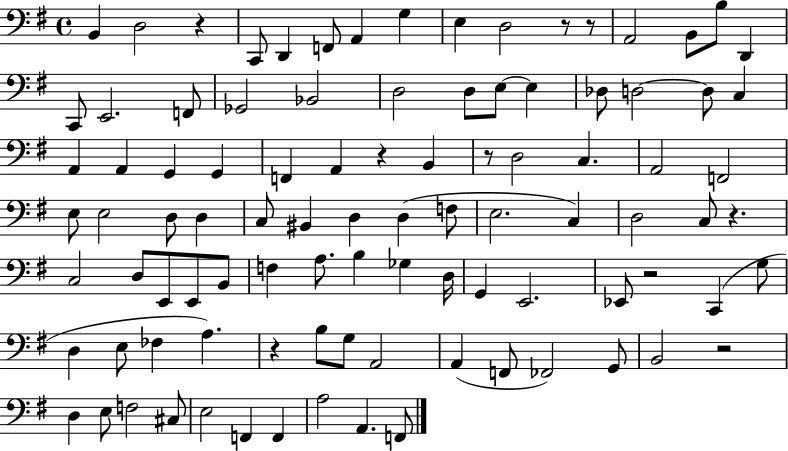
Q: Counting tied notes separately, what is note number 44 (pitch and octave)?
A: D3